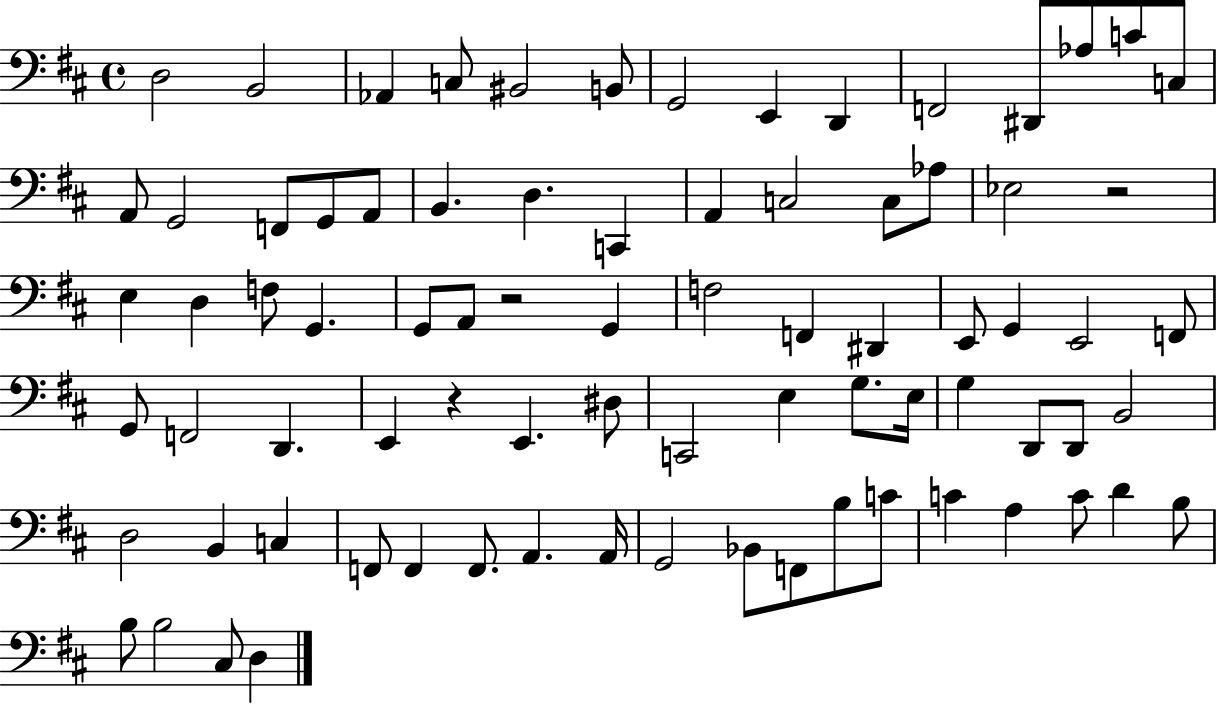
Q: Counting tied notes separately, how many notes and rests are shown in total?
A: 80